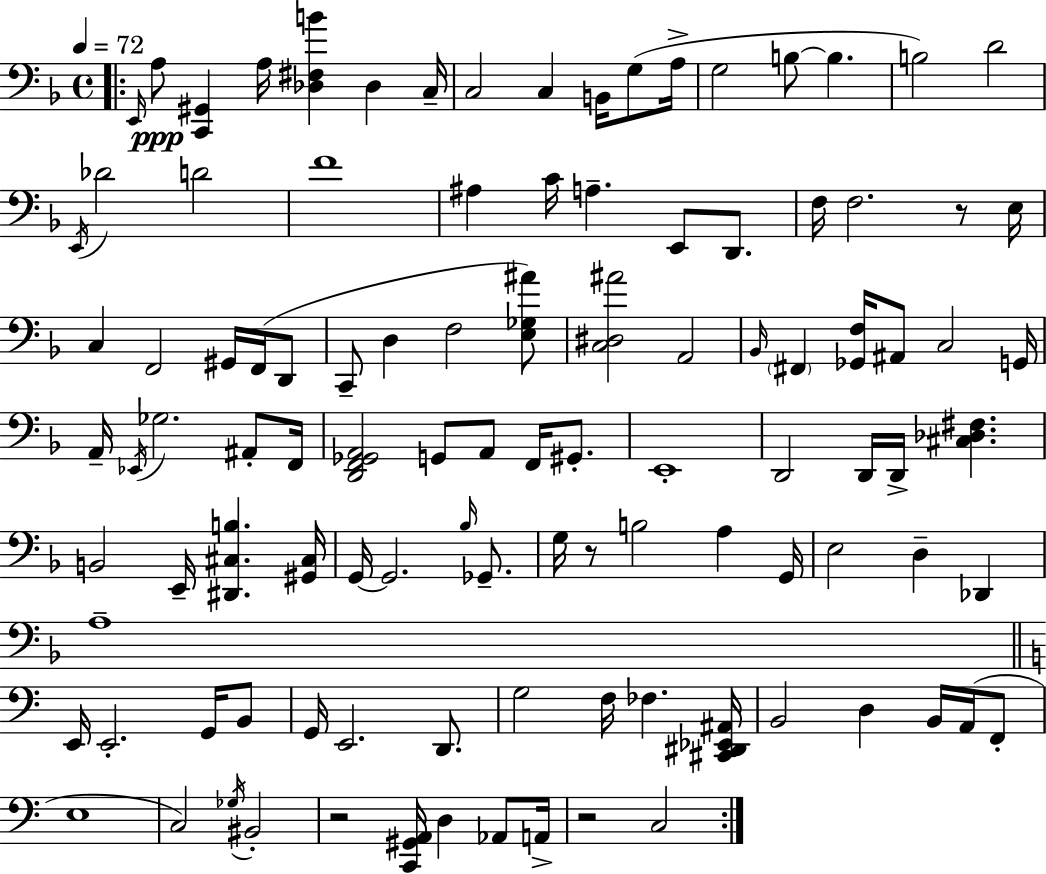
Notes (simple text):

{E2/s} A3/e [C2,G#2]/q A3/s [Db3,F#3,B4]/q Db3/q C3/s C3/h C3/q B2/s G3/e A3/s G3/h B3/e B3/q. B3/h D4/h {E2/s} Db4/h D4/h F4/w A#3/q C4/s A3/q. E2/e D2/e. F3/s F3/h. R/e E3/s C3/q F2/h G#2/s F2/s D2/e C2/e D3/q F3/h [E3,Gb3,A#4]/e [C3,D#3,A#4]/h A2/h {Bb2/s} F#2/q [Gb2,F3]/s A#2/e C3/h G2/s A2/s {Eb2/s} Gb3/h. A#2/e F2/s [D2,F2,Gb2,A2]/h G2/e A2/e F2/s G#2/e. E2/w D2/h D2/s D2/s [C#3,Db3,F#3]/q. B2/h E2/s [D#2,C#3,B3]/q. [G#2,C#3]/s G2/s G2/h. {Bb3/s} Gb2/e. G3/s R/e B3/h A3/q G2/s E3/h D3/q Db2/q A3/w E2/s E2/h. G2/s B2/e G2/s E2/h. D2/e. G3/h F3/s Fb3/q. [C#2,D#2,Eb2,A#2]/s B2/h D3/q B2/s A2/s F2/e E3/w C3/h {Gb3/s} B#2/h R/h [C2,G#2,A2]/s D3/q Ab2/e A2/s R/h C3/h